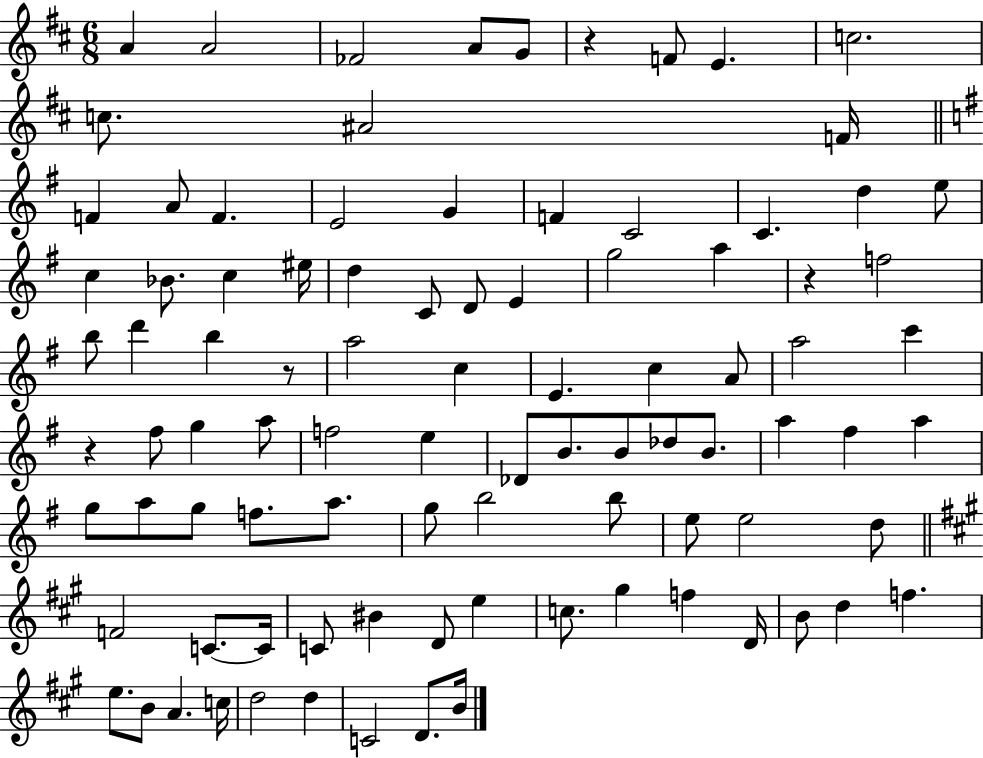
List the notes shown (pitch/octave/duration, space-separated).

A4/q A4/h Fb4/h A4/e G4/e R/q F4/e E4/q. C5/h. C5/e. A#4/h F4/s F4/q A4/e F4/q. E4/h G4/q F4/q C4/h C4/q. D5/q E5/e C5/q Bb4/e. C5/q E#5/s D5/q C4/e D4/e E4/q G5/h A5/q R/q F5/h B5/e D6/q B5/q R/e A5/h C5/q E4/q. C5/q A4/e A5/h C6/q R/q F#5/e G5/q A5/e F5/h E5/q Db4/e B4/e. B4/e Db5/e B4/e. A5/q F#5/q A5/q G5/e A5/e G5/e F5/e. A5/e. G5/e B5/h B5/e E5/e E5/h D5/e F4/h C4/e. C4/s C4/e B#4/q D4/e E5/q C5/e. G#5/q F5/q D4/s B4/e D5/q F5/q. E5/e. B4/e A4/q. C5/s D5/h D5/q C4/h D4/e. B4/s